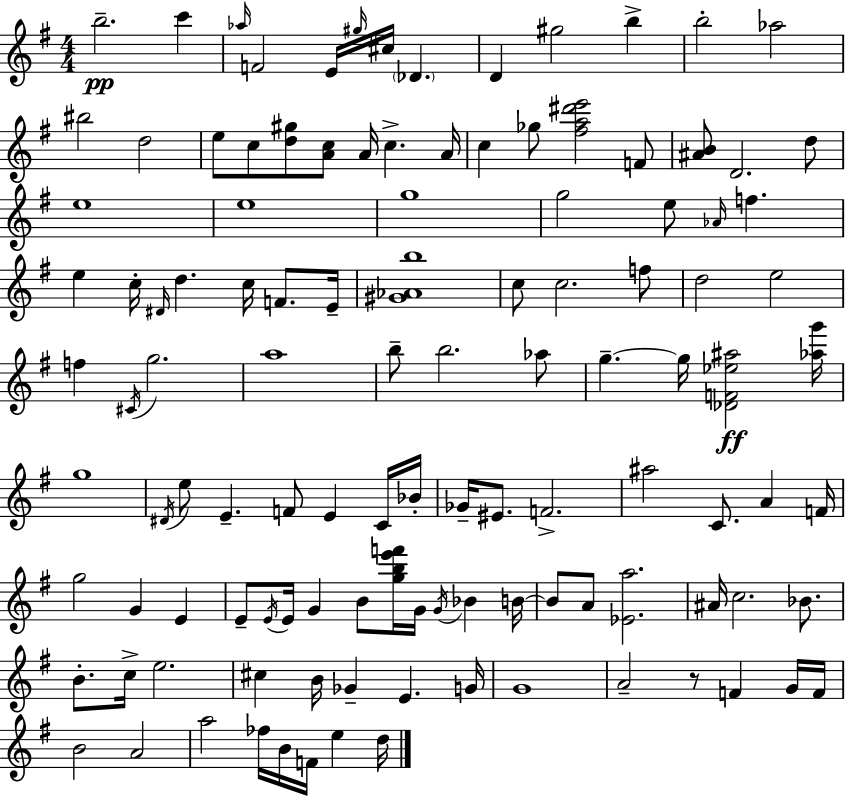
X:1
T:
M:4/4
L:1/8
K:Em
!pp!!tenuto!b6 c'2 | {_a/2} =F4 E/2 {^g/2} ^c/2 _D3 | D2 ^g4 !accent!b2 | .b4 _a4 |
^b4 d4 | e c [d^g] [Ac] A/2 !accent!c3 A/2 | c2 _g [fa^d'e']4 =F | [^AB] D6 d |
e8 | e8 | g8 | g4 e {_A/2} =f3 |
e2 .c/2 {^D/2} =d3 c/2 =F3/2 !tenuto!E/2 | [^G_Ab]8 | c c6 =f | d4 e4 |
=f2 {/^C/2} g6 | a8 | !tenuto!b b6 _a | !tenuto!g3- g/2 !ff![_D=F_e^a]4 [_ag']/2 |
g8 | {/^D/2} e !tenuto!E3 =F E2 C/2 ._B/2 | !tenuto!_G/2 ^E3/2 !accent!=F6 | ^a4 C3/2 =A2 =F/2 |
g4 G2 E2 | !tenuto!E {/E/2} E/2 G2 B [gbe'=f']/2 G/2 {/G/2} _B2 =B/2- | B A [_Ea]6 | ^A/2 c6 _B3/2 |
.B3/2 !accent!c/2 e6 | ^c2 B/2 !tenuto!_G2 E3 =G/2 | G8 | !tenuto!A4 z =F2 G/2 =F/2 |
B4 A4 | a4 _f/2 B/2 =F/2 e2 d/2 |]